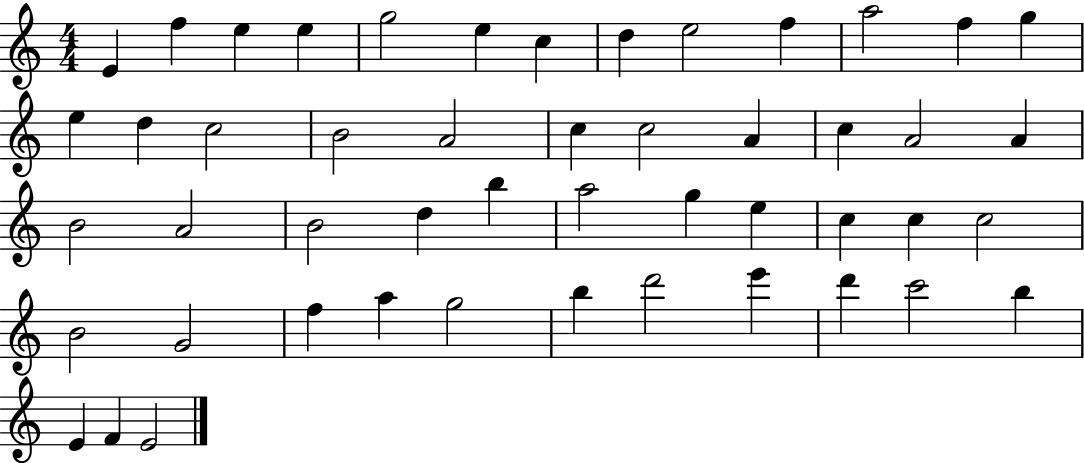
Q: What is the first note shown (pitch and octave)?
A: E4